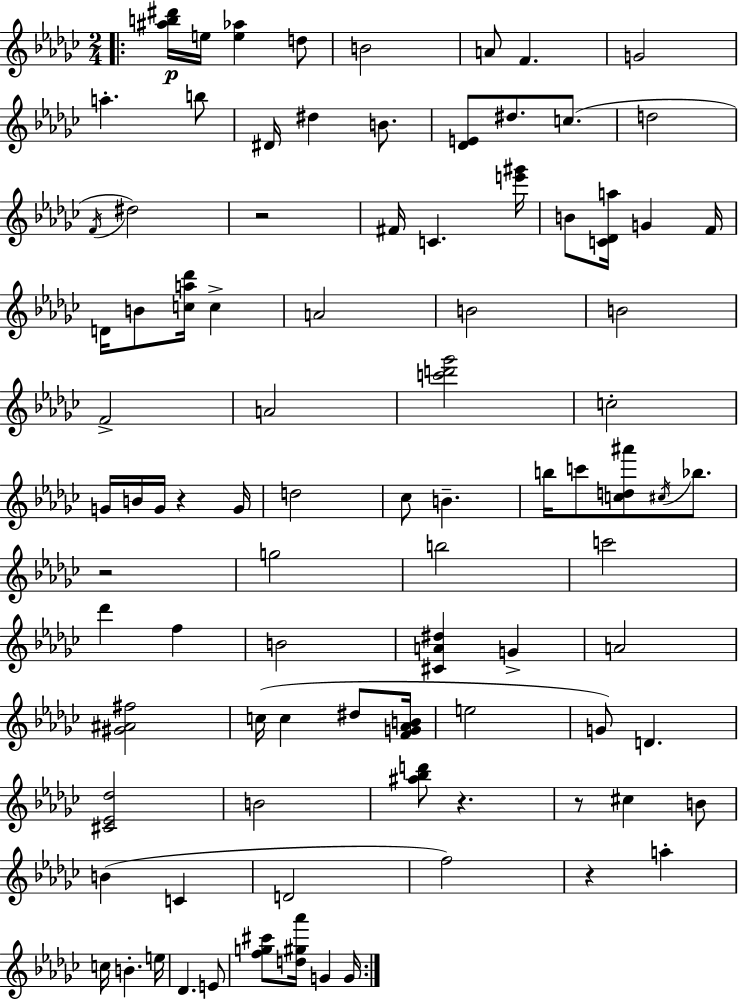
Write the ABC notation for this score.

X:1
T:
M:2/4
L:1/8
K:Ebm
|: !p![^a=b^d']/2 =e/2 [=e_a]2 =d | =B4 | =A F3 | =G4 |
.=a3 =b | ^D/2 ^d2 =B3/2 | [D=E] ^d3/2 (=c3/2 | =d4 |
{/F/2} ^d4) | z4 | ^F/2 =C3 [=e'^g']/2 | =B [=CD=a]/2 =G2 F/2 |
=D/2 =B [=c=a_d']/2 !accent!=c2 | =A4 | =B4 | =B4 |
!accent!F4 | =A4 | [=c'=d'g']4 | .=c4 |
=G/2 =B/2 =G/2 z2 =G/2 | =d4 | c !tenuto!=B3 | =b/2 =c' [=c=d^a'] {/^c/2} _b3/2 |
z4 | =g4 | =b4 | =c'4 |
d'2 f2 | =B4 | [^C=A^d]2 !accent!=G2 | =A4 |
[^G^A^f]4 | (=c/2 =c2 ^d [F=GA=B]/2 | =e4 | =G) =D3 |
[^CEd]4 | =B4 | [^ab=d'] z3 | z ^c2 =B |
(=B2 =C2 | =D4 | f4) | z2 .=a2 |
=c/2 .=B3 =e/2 | D3 =E | [f=g^c'] [=d^ga']/2 =G2 =G/2 :|